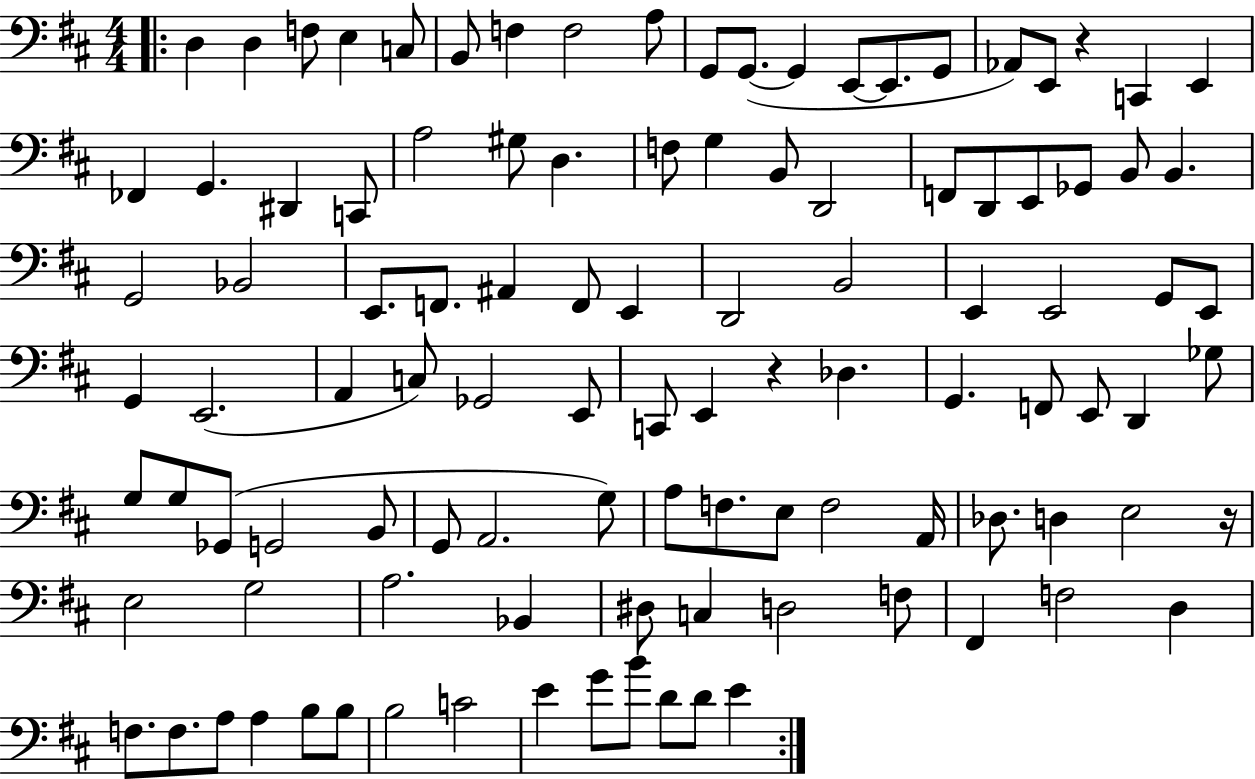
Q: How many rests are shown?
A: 3